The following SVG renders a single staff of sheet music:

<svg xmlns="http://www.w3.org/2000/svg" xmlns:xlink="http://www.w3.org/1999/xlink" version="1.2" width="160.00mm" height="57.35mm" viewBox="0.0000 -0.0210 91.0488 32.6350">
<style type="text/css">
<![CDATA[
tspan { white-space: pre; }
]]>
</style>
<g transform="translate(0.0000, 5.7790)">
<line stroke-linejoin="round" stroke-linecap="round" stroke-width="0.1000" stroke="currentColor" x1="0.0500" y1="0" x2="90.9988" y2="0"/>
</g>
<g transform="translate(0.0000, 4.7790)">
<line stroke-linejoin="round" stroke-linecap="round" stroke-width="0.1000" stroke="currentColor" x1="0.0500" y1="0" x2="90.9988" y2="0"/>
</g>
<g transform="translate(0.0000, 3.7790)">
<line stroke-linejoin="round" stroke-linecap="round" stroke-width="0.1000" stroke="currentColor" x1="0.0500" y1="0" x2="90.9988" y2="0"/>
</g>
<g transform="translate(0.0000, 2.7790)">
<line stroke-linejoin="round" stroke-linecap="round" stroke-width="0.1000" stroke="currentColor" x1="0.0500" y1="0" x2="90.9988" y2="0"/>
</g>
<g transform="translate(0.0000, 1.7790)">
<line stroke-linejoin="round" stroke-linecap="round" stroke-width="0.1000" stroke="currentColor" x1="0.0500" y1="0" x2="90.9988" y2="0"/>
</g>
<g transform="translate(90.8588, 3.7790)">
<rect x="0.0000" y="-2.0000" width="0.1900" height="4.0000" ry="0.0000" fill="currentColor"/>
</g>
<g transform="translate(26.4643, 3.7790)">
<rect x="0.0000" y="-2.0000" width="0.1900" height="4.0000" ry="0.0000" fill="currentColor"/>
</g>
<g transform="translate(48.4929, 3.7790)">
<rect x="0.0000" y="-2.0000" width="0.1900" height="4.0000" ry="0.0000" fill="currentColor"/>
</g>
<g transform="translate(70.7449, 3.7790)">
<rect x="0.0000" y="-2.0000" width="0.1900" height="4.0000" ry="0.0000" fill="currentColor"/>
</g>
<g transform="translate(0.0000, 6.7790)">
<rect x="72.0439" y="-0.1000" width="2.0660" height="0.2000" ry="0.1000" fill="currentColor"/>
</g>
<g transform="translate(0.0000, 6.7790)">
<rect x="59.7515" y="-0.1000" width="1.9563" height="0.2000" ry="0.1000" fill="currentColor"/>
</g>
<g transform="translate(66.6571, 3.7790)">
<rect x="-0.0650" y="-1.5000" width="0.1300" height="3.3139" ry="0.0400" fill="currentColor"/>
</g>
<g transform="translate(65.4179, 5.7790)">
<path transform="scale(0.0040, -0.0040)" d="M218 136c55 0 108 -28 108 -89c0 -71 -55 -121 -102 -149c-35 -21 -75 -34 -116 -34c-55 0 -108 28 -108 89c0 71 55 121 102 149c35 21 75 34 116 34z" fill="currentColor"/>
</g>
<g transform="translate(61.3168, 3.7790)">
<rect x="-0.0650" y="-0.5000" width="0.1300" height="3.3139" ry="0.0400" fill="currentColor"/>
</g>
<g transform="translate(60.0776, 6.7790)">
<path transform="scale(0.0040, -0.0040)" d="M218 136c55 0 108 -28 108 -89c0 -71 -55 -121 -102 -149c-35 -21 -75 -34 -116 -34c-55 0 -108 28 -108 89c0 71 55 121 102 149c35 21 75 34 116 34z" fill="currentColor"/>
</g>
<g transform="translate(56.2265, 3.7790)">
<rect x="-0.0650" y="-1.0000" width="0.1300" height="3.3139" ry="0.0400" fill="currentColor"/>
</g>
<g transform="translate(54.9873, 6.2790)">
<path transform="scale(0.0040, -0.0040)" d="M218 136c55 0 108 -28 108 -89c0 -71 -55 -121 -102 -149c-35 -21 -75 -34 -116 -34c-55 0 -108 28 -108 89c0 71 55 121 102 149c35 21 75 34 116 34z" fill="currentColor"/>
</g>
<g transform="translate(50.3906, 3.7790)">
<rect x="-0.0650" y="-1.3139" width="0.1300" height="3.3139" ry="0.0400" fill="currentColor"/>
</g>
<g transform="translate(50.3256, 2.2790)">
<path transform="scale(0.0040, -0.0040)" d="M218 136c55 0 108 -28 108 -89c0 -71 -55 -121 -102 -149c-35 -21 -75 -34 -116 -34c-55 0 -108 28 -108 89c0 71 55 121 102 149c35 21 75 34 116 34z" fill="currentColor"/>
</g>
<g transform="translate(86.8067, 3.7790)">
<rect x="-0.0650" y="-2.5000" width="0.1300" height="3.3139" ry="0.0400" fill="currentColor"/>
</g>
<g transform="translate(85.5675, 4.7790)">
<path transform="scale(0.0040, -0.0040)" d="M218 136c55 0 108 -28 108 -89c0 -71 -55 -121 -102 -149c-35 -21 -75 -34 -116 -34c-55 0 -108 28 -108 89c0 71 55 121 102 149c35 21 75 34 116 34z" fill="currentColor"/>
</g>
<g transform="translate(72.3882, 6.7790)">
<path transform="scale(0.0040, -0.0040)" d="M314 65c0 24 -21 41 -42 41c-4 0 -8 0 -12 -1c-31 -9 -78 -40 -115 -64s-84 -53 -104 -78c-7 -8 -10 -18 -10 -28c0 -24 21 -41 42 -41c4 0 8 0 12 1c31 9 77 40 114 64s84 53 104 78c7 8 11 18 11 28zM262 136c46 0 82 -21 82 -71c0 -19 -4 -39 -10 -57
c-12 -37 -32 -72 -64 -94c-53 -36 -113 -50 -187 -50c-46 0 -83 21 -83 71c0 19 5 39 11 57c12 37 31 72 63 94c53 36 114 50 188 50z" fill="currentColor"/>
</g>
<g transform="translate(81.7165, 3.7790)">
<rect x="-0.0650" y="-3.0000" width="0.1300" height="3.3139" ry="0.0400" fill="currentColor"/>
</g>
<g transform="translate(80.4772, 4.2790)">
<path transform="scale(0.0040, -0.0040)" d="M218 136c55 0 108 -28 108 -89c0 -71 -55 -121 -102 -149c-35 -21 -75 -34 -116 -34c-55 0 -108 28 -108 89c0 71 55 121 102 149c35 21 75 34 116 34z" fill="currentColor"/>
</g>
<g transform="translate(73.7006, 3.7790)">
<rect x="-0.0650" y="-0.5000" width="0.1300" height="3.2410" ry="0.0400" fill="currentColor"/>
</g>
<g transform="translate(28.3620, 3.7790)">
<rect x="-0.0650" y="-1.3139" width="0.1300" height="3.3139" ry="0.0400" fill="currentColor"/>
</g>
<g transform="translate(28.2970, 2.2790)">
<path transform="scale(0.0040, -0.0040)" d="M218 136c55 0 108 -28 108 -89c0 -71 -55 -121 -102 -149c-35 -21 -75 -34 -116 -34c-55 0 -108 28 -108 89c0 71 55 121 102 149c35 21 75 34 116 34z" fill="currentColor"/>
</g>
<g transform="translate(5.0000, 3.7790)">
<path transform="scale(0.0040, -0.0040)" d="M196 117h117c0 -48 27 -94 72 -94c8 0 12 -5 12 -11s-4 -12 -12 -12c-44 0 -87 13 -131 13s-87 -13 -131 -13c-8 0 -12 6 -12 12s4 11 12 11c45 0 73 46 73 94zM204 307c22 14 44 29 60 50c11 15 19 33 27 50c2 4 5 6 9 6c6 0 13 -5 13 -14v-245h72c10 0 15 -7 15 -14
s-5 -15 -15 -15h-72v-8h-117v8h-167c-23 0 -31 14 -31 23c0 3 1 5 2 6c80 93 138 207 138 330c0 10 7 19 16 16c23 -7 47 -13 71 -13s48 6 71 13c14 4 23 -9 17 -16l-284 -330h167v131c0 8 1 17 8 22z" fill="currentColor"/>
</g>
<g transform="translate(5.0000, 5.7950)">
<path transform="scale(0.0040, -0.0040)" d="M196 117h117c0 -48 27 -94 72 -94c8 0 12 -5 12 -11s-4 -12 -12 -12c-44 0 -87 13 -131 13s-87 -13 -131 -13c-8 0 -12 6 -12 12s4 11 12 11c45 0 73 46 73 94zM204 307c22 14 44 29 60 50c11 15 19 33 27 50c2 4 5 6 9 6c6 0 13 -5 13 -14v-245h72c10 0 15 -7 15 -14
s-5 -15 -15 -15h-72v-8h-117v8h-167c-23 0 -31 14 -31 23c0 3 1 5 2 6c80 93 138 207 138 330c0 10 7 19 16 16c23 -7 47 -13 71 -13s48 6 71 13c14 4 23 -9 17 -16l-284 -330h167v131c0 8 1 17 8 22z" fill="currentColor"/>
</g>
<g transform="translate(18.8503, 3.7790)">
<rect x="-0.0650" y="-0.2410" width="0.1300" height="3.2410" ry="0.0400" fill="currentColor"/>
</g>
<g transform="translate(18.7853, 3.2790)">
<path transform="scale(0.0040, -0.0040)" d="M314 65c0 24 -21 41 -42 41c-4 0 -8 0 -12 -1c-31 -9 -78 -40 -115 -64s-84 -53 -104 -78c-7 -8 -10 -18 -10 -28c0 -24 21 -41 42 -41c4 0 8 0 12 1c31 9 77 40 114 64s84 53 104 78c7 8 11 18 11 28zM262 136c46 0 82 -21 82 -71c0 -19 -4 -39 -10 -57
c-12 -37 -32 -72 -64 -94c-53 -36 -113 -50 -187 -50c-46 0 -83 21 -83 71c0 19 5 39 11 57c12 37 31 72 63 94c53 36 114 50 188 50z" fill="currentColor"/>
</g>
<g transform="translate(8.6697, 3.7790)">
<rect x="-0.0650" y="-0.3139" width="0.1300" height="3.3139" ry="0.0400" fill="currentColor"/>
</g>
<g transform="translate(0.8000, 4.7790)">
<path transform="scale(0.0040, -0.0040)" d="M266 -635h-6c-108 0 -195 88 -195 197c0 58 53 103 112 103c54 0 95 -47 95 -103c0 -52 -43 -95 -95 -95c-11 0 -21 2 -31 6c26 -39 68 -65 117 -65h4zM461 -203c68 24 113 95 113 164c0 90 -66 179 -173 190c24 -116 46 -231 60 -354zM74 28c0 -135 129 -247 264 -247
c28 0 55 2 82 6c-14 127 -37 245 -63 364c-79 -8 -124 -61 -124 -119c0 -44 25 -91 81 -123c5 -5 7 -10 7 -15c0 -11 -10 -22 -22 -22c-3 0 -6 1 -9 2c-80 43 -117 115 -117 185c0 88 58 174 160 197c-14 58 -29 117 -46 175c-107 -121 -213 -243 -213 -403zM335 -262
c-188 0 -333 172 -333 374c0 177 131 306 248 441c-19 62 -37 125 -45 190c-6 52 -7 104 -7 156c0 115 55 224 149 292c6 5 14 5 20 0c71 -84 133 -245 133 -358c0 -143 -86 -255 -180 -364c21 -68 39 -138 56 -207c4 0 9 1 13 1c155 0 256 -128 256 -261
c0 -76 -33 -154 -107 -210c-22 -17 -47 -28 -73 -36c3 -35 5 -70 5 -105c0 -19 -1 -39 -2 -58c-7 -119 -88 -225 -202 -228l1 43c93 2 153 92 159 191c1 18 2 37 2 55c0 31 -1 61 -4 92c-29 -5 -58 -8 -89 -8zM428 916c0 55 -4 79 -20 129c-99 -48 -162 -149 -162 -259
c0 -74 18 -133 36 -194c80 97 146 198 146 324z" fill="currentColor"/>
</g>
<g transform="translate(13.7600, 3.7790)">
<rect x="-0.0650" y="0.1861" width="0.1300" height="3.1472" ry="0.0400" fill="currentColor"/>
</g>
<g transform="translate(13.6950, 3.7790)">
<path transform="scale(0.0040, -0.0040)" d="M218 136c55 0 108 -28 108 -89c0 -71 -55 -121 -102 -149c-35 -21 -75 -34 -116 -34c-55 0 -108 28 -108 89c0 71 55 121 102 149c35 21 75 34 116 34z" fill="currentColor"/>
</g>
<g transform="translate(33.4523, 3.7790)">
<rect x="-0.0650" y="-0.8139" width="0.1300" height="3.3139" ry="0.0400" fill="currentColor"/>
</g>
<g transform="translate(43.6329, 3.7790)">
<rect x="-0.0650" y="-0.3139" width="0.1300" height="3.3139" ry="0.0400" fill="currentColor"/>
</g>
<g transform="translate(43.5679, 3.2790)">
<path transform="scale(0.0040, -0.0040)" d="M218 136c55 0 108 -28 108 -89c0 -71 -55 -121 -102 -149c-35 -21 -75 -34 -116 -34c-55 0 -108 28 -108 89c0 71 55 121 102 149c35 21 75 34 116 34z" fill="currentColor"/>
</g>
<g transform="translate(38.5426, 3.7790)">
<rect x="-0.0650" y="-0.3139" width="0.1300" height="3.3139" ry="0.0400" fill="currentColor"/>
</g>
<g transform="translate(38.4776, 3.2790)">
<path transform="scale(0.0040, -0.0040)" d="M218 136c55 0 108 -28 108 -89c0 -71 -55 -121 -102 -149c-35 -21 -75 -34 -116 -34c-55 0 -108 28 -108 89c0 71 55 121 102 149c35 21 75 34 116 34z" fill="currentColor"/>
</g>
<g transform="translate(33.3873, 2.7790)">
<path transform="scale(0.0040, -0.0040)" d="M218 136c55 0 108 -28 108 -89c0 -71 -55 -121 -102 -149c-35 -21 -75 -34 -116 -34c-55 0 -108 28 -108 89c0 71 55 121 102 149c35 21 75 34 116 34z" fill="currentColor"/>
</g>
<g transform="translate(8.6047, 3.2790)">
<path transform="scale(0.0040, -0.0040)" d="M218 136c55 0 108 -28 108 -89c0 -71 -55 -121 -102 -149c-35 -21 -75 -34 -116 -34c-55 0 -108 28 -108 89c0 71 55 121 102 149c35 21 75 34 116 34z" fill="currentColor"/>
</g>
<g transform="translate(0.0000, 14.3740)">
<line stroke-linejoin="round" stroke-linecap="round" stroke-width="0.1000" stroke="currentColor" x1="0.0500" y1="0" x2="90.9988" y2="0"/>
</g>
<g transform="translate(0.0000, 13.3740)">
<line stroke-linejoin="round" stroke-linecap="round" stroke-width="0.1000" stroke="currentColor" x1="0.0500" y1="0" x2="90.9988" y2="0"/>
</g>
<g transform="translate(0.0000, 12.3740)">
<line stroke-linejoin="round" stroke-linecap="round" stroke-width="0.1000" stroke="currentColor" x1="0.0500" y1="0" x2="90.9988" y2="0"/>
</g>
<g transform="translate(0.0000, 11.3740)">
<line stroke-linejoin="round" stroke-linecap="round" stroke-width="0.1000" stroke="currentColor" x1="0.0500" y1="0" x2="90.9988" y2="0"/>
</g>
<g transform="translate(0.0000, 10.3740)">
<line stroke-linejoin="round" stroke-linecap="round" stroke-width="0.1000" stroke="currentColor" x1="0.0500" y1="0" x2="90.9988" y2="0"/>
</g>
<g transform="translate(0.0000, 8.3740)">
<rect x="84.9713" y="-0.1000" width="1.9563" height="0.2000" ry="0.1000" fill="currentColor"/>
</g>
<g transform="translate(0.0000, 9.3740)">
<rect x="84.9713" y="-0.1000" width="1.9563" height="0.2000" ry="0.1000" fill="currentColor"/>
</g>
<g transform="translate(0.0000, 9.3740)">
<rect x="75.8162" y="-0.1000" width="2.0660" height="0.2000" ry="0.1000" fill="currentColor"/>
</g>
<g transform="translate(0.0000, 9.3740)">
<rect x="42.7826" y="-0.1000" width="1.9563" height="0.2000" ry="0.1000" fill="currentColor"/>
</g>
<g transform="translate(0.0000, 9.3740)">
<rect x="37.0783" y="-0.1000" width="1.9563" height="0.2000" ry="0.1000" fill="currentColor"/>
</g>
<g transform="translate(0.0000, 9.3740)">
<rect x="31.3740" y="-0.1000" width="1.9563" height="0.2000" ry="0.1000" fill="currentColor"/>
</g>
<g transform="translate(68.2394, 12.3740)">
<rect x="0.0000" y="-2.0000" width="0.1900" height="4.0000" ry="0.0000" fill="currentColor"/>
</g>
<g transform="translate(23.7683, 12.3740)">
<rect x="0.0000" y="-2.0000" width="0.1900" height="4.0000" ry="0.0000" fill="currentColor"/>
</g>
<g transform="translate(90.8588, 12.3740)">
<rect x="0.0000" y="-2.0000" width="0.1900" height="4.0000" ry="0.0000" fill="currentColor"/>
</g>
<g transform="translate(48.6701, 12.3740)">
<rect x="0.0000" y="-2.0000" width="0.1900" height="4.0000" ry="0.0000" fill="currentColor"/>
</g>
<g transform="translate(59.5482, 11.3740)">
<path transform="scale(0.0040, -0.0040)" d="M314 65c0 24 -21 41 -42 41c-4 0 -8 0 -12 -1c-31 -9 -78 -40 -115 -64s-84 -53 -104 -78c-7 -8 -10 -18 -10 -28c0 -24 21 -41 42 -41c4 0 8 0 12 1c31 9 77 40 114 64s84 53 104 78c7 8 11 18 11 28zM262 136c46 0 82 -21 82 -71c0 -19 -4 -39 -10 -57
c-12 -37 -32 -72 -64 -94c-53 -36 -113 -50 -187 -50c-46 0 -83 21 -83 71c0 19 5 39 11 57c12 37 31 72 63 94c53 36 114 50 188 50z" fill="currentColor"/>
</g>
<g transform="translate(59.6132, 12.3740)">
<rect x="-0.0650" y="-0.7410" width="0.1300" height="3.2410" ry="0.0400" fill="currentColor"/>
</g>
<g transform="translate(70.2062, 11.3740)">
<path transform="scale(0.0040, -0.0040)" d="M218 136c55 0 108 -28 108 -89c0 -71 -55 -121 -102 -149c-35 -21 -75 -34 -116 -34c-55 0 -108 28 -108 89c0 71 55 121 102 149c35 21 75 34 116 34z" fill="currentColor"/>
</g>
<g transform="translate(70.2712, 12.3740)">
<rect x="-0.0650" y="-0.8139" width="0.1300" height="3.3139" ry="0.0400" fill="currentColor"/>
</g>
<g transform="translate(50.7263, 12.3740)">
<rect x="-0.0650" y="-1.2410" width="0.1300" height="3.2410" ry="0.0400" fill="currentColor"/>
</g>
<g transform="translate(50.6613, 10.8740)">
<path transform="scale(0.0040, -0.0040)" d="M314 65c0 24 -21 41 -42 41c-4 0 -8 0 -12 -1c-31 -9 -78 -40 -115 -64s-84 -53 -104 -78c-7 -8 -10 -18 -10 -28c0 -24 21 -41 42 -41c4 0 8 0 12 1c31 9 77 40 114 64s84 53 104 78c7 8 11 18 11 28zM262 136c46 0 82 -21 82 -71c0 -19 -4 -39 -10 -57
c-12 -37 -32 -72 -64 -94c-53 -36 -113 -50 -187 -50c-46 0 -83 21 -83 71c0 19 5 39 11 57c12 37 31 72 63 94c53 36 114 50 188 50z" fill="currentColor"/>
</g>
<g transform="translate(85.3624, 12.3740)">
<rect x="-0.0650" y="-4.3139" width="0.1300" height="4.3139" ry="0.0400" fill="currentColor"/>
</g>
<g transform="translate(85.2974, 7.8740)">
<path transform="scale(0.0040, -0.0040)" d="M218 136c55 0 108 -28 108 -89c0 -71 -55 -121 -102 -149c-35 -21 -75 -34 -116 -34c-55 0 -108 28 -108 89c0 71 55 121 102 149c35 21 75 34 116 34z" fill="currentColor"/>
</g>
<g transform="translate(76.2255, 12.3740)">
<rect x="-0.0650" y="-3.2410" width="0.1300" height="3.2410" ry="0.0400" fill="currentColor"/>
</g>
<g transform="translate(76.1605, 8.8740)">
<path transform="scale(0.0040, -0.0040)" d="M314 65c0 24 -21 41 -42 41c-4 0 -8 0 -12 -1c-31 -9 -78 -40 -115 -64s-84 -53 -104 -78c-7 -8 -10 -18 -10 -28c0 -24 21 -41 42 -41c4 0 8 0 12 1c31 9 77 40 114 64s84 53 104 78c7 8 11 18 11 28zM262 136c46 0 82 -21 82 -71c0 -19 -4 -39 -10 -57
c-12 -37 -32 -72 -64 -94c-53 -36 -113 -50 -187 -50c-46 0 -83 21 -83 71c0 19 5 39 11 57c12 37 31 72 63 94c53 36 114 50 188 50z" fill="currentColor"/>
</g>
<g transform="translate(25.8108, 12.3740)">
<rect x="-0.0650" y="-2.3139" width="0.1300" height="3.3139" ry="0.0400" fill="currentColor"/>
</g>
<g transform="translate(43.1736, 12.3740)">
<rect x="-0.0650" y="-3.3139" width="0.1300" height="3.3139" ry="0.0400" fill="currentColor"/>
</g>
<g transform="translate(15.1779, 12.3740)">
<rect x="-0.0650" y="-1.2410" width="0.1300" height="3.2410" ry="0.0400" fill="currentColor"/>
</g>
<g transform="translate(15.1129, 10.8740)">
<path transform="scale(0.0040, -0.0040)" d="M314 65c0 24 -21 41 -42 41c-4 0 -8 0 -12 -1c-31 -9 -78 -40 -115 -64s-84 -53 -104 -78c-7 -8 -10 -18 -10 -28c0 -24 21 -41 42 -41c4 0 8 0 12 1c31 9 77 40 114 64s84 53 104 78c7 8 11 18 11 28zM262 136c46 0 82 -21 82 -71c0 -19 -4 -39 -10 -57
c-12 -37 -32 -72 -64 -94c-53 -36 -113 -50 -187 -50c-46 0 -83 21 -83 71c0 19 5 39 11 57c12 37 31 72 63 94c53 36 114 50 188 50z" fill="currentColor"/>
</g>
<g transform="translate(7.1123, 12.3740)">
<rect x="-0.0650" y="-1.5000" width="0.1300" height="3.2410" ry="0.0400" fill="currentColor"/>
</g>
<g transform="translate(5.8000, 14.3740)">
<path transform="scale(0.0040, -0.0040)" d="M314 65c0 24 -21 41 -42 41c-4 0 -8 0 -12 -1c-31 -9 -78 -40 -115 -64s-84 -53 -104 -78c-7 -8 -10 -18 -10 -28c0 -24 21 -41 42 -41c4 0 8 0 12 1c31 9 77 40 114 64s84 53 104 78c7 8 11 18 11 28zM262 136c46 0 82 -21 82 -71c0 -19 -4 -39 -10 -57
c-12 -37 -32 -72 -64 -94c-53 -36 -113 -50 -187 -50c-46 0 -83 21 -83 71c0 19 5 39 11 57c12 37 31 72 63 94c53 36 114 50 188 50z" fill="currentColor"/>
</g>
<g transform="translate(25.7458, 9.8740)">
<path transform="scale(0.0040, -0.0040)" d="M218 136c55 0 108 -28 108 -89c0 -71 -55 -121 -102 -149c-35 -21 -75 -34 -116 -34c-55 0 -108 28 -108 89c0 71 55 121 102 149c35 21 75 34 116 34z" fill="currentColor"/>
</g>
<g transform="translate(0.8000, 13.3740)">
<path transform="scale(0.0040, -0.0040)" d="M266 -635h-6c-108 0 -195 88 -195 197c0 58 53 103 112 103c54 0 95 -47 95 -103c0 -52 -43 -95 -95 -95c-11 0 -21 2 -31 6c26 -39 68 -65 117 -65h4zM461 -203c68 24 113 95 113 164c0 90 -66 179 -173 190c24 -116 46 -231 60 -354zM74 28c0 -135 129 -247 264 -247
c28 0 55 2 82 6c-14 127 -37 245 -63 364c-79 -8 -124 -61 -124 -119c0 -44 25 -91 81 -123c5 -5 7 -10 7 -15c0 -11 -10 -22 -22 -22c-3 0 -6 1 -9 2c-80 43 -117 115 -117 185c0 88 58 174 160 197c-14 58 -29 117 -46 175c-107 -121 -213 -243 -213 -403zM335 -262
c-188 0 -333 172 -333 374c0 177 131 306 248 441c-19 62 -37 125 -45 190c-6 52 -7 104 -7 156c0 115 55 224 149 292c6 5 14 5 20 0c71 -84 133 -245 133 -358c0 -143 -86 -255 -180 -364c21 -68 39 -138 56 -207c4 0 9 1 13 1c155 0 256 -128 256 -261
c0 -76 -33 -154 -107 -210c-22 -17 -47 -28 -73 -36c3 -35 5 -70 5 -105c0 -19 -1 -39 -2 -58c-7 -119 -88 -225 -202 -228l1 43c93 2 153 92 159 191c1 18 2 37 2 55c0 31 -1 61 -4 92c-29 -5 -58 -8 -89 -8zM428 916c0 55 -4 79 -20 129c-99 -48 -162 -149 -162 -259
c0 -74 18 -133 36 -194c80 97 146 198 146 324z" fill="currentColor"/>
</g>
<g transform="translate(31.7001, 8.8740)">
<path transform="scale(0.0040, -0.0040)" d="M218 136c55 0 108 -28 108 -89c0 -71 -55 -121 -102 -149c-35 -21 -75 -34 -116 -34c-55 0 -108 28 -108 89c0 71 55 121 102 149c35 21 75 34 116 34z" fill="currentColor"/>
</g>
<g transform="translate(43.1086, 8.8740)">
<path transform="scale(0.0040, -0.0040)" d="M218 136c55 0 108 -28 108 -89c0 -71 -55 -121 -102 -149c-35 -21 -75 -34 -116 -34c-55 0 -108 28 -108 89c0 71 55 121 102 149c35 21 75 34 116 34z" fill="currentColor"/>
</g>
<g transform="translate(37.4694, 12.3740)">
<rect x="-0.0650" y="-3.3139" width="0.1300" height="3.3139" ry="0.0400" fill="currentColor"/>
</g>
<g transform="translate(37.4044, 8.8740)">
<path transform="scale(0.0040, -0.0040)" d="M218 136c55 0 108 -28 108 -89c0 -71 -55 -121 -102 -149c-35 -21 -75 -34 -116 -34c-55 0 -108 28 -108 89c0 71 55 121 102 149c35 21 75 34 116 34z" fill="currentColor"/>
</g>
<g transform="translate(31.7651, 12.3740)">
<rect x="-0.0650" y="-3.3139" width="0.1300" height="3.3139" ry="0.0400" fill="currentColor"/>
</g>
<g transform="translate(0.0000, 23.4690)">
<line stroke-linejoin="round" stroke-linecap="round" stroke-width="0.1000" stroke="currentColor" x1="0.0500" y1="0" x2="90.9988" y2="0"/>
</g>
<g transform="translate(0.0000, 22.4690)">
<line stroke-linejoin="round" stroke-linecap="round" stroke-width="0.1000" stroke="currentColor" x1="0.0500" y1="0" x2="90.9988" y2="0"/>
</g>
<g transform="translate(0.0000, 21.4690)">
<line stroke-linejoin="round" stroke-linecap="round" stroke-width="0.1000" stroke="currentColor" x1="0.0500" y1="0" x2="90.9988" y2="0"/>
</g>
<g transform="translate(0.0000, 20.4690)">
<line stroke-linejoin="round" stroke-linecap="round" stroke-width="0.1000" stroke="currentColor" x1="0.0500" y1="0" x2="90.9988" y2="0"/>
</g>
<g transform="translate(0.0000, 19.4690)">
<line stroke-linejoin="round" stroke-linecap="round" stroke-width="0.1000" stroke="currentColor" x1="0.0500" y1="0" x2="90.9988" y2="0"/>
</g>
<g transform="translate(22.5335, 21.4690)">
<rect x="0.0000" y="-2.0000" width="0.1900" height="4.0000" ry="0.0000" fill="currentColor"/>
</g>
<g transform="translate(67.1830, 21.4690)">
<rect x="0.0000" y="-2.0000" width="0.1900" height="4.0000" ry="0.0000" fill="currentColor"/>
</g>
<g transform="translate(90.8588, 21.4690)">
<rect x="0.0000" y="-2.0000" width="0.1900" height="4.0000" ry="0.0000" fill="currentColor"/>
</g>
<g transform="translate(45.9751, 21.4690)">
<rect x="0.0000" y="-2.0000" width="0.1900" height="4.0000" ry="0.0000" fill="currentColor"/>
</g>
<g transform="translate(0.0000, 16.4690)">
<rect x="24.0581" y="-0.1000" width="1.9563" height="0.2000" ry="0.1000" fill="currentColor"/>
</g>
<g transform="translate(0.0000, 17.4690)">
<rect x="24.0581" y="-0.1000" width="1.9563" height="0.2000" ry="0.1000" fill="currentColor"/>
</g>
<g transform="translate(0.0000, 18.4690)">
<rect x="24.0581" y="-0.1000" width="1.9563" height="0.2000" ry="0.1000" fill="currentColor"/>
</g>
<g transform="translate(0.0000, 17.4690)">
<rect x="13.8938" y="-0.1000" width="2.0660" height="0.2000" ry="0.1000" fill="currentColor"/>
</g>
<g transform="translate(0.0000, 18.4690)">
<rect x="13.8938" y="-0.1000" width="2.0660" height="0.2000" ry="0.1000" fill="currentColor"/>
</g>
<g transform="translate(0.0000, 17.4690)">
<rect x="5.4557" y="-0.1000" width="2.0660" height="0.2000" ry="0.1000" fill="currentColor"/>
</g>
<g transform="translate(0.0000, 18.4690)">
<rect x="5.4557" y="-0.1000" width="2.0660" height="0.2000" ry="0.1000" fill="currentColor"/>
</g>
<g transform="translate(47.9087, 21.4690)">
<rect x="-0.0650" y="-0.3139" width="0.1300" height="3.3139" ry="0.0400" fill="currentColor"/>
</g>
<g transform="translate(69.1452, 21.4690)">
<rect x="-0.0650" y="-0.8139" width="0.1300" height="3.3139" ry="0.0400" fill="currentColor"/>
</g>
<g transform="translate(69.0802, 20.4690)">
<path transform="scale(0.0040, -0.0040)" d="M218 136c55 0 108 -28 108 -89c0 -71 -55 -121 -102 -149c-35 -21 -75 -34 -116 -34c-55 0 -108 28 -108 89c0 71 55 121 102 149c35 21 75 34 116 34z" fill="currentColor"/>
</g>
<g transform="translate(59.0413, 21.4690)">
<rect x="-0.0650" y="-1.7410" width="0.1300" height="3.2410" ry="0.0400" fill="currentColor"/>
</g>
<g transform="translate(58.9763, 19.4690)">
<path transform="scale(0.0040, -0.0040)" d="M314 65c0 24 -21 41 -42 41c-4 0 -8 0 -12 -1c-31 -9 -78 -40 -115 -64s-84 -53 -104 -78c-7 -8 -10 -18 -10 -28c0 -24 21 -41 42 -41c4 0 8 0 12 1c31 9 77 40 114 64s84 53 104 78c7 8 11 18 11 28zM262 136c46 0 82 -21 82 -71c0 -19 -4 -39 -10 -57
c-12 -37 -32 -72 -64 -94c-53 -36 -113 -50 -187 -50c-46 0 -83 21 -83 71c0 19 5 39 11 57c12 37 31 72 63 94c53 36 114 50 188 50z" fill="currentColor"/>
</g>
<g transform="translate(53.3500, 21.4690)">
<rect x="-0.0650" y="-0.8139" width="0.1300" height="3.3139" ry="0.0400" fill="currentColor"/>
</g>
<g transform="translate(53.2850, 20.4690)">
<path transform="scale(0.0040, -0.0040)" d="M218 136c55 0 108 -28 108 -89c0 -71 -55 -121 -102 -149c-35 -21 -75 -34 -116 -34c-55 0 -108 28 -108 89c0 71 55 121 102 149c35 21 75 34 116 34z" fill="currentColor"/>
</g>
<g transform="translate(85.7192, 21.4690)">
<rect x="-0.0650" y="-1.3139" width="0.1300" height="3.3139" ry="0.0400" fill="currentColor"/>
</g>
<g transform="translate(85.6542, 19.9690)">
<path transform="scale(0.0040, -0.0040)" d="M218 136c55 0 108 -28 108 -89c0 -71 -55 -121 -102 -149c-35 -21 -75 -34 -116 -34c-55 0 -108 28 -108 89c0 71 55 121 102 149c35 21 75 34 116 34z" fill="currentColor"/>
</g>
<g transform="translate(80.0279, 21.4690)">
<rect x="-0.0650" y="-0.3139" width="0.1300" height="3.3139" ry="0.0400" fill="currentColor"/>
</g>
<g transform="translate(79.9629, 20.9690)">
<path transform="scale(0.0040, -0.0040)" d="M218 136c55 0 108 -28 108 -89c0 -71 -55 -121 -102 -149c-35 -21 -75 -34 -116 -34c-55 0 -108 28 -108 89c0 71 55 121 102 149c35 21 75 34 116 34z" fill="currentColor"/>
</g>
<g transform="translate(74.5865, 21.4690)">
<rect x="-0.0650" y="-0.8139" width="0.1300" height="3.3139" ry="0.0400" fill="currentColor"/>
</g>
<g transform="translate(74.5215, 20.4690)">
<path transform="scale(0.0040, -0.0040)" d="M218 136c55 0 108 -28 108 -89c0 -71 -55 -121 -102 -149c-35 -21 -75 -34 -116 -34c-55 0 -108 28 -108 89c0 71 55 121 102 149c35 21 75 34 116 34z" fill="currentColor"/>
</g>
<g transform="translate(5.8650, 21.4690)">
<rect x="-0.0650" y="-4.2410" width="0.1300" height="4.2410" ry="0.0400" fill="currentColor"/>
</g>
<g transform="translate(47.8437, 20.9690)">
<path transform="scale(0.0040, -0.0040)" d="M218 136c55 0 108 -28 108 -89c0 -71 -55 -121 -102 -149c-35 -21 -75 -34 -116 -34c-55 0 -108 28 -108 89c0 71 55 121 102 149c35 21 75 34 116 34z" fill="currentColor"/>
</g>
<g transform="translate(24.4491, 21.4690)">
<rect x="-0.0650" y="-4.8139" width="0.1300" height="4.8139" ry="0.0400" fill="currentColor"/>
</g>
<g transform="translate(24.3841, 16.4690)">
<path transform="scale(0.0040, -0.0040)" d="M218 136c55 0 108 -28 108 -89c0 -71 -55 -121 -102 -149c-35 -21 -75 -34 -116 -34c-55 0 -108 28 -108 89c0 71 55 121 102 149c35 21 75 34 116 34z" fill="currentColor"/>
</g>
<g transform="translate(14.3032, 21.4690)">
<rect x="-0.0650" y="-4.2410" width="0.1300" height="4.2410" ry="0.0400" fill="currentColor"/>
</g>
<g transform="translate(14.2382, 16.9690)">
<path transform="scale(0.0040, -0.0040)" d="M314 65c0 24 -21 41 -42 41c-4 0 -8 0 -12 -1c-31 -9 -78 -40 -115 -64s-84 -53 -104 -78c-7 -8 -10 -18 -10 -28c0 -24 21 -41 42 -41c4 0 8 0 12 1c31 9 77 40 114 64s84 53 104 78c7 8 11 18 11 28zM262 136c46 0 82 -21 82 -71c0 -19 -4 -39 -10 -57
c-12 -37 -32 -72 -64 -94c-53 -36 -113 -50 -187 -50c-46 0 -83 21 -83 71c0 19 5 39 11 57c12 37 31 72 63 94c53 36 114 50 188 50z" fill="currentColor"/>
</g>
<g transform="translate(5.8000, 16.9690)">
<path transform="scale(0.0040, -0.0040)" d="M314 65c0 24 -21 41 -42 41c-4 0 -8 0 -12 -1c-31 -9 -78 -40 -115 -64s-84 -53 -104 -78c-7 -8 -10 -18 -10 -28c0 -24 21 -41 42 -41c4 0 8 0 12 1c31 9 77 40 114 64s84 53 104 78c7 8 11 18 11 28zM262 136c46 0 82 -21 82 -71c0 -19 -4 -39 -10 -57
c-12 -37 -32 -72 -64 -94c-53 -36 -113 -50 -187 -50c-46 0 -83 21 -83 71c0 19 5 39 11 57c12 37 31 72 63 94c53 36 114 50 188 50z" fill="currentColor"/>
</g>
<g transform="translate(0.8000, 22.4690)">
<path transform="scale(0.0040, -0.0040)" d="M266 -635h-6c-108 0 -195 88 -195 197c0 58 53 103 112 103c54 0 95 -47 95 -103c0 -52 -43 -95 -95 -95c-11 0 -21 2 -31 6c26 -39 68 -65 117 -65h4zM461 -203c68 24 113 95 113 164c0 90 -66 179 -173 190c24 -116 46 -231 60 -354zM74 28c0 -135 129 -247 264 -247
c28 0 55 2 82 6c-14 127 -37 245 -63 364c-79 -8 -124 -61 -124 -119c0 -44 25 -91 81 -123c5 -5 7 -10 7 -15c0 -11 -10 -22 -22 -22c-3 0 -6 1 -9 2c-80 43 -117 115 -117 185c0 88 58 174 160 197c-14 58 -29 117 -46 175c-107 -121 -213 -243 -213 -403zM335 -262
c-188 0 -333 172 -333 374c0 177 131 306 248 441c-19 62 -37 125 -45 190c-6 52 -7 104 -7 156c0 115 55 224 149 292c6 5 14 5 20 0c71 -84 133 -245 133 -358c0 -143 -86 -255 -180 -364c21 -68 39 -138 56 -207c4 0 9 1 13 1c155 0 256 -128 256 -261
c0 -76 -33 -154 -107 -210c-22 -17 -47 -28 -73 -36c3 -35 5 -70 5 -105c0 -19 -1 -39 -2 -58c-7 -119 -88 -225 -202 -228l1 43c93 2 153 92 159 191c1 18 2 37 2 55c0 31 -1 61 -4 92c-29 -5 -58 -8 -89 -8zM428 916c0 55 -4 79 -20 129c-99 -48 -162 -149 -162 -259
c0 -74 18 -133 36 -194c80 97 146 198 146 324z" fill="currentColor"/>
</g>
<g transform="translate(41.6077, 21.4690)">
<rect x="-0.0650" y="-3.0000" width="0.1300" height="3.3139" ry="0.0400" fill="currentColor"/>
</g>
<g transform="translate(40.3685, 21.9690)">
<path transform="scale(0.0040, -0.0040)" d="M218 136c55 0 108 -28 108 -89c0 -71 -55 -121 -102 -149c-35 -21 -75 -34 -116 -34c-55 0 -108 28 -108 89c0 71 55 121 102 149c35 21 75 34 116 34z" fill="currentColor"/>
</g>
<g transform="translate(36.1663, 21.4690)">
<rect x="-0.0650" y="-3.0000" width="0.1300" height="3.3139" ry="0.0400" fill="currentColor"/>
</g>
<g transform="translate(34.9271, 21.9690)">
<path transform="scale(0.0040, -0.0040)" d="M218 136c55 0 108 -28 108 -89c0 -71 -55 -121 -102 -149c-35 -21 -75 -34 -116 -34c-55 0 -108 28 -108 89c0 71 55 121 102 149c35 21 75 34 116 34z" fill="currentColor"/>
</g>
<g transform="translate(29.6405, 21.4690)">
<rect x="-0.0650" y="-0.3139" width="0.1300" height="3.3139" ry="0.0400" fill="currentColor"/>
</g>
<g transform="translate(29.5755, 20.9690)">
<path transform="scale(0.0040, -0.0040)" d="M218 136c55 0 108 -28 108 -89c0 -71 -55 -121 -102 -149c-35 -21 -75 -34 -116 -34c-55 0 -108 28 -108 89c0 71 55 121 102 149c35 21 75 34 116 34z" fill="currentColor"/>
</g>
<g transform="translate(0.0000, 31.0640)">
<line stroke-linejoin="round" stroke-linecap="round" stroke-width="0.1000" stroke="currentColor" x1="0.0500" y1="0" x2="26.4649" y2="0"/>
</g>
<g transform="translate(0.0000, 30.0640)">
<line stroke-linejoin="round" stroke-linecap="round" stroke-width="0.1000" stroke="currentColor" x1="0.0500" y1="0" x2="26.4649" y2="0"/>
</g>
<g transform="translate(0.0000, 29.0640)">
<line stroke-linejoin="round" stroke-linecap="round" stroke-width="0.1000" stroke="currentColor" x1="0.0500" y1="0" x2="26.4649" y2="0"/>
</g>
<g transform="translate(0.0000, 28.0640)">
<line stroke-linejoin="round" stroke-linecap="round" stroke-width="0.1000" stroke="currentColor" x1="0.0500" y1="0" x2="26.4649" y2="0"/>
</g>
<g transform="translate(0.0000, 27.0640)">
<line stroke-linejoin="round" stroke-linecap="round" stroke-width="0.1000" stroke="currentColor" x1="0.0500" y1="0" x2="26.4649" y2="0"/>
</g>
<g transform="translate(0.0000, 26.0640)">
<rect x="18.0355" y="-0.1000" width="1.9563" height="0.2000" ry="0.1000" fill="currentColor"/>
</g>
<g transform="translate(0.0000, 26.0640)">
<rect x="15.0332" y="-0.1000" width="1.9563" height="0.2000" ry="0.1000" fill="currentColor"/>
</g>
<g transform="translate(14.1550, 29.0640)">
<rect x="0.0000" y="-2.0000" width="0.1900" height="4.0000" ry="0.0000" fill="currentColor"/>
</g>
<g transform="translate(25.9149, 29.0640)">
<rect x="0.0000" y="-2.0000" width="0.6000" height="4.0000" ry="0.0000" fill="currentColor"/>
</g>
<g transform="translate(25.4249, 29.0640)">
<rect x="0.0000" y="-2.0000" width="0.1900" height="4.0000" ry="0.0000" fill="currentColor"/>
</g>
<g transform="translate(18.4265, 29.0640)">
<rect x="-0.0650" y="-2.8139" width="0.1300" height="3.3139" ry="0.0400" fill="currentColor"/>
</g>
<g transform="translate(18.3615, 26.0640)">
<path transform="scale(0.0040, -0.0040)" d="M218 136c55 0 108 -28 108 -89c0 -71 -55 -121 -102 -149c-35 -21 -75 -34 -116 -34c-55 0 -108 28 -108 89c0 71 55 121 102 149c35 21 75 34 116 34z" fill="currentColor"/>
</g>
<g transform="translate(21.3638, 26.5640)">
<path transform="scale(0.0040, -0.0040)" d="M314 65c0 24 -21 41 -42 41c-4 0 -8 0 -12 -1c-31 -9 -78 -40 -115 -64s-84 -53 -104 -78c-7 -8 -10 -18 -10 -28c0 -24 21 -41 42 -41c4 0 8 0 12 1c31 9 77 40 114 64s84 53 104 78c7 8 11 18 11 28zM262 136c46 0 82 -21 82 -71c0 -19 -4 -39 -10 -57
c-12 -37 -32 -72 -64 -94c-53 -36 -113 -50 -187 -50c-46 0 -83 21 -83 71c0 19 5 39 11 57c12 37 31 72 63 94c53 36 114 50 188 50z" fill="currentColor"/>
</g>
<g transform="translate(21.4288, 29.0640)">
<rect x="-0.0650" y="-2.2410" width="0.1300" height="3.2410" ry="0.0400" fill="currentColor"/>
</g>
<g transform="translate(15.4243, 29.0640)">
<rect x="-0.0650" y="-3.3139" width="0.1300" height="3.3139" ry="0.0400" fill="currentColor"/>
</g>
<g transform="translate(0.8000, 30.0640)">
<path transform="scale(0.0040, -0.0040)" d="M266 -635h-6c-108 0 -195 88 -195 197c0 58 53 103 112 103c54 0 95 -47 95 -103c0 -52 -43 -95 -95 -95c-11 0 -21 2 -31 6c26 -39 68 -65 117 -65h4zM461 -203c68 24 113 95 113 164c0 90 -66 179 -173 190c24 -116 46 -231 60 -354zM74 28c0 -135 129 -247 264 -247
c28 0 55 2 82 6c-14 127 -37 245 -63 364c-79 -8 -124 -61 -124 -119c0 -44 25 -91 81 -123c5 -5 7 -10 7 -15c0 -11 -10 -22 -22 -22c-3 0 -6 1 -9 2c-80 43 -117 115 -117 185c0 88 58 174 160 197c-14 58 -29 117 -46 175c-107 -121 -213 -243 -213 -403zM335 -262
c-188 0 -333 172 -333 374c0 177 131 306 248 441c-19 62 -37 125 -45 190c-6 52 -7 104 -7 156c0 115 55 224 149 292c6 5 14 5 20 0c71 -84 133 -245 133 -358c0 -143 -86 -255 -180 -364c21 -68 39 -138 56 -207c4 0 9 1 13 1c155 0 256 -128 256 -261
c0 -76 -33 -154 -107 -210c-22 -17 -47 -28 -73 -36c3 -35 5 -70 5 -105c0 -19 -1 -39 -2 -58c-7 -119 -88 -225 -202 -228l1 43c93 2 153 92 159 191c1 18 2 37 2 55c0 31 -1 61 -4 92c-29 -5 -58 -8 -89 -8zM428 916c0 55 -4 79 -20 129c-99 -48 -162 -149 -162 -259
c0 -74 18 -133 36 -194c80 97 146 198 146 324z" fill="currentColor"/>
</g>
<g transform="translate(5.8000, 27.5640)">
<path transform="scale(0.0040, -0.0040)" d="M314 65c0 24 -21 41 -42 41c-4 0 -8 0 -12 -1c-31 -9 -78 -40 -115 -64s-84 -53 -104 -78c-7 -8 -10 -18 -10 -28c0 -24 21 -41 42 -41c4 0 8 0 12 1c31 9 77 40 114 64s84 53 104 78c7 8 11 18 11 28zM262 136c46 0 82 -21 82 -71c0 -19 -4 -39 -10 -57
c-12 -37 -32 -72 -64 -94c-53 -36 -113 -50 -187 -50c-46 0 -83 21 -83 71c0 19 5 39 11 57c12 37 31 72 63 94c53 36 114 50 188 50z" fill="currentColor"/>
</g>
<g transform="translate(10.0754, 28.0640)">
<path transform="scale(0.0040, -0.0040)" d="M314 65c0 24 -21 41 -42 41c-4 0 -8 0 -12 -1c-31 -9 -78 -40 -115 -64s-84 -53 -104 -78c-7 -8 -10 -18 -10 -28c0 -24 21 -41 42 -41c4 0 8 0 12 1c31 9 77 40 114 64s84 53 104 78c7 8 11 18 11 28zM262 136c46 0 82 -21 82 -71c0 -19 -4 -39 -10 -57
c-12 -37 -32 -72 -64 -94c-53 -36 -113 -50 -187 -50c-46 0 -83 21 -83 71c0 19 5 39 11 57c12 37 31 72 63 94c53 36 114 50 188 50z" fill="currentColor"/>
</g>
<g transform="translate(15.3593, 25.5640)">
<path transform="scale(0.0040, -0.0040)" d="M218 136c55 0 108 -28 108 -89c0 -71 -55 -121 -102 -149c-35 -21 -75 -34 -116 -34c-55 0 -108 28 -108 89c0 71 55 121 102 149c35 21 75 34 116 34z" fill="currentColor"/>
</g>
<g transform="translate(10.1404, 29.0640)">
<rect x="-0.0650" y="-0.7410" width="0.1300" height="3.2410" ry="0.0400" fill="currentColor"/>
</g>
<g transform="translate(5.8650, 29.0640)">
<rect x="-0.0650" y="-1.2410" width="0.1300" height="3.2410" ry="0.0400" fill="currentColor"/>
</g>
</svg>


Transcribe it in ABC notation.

X:1
T:
M:4/4
L:1/8
K:C
c2 B2 c4 | e2 d2 c2 c2 | e2 D2 C2 E2 | C4 A2 G2 |
E4 e4 | g2 b2 b2 b2 | e4 d4 | d2 b4 d'2 |
d'4 d'4 | e'2 c2 A2 A2 | c2 d2 f4 | d2 d2 c2 e2 |
e4 d4 | b2 a2 g4 |]